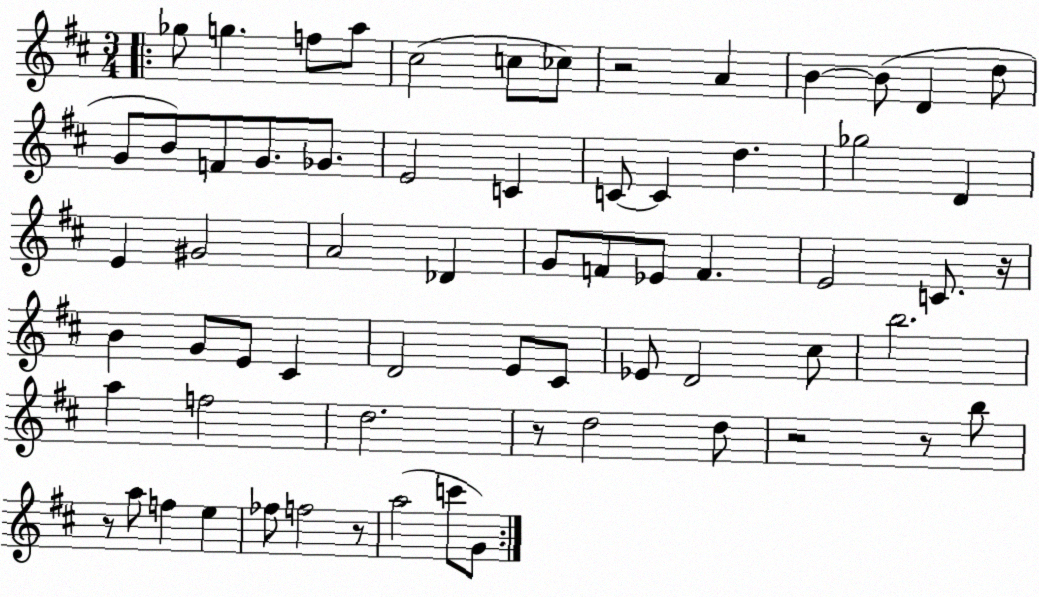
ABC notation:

X:1
T:
M:3/4
L:1/8
K:D
|: _g =g3 =f a | (c4 =c _c) | z4 A2 | B2- (B D2 d |
G B) =F G3/2 _G3/2 | E4 =C2 | =C- =C2 d3 | _g4 D2 |
E2 ^G4 | A4 _D2 | G =F _E =F3 | E4 =C3/2 z/2 |
B2 G E C2 | D4 E C | _E D4 c | b6 |
a2 =f4 | d6 | z d4 d | z4 z b |
z a =f2 e2 | _f =f4 z | (a4 =c' G) :|